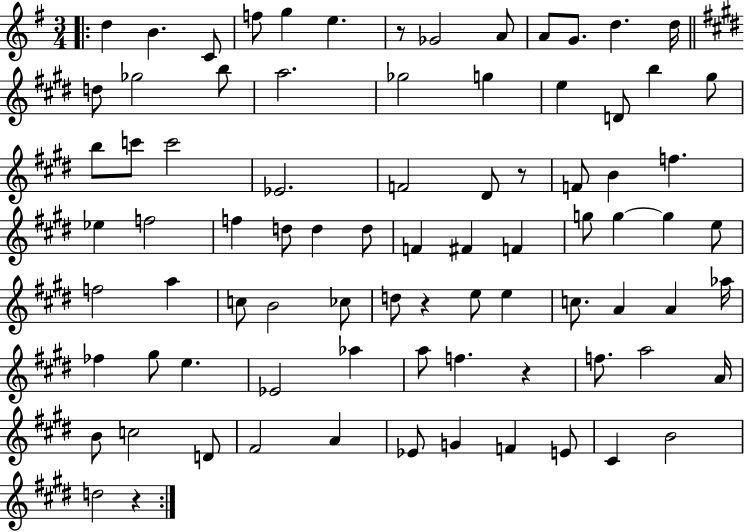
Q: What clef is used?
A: treble